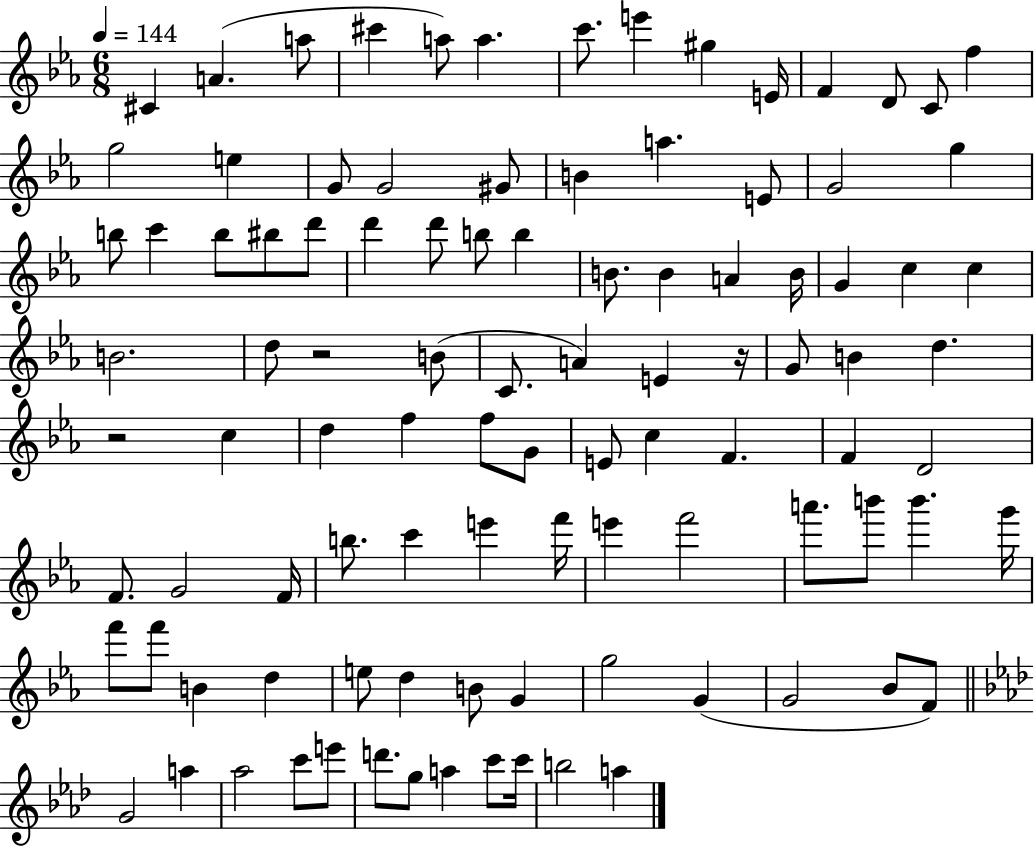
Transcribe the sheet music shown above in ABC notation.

X:1
T:
M:6/8
L:1/8
Q:1/4=144
K:Eb
^C2 (=A3 =a | ^c'2 =a) =a3 | c'3/2 =e'2 ^g2 =E/2 | F2 D C f2 |
g4 =e2 | G G4 ^G | =B2 =a3 =E | G4 g2 |
=b c'2 =b ^b d' | d'2 d' =b =b2 | =B3/2 =B2 =A2 =B/2 | G2 c2 c2 |
=B6 | d z4 (=B | C3/2 =A2) =E2 z/2 | G =B2 d3 |
z4 c2 | d2 f2 f G | =E c2 F3 | F2 D4 |
F3/2 G4 F/2 | =b3/2 c'2 =e'2 f'/2 | =e'2 f'4 | =a'3/2 =b' =b'3 g'/2 |
f' f' =B2 d2 | =e d2 =B G2 | g4 (G2 | G4 B F) ||
K:Fm
G4 =a2 | a4 c' =e' | =d'3/2 g =a2 c' c'/2 | =b4 =a2 |]